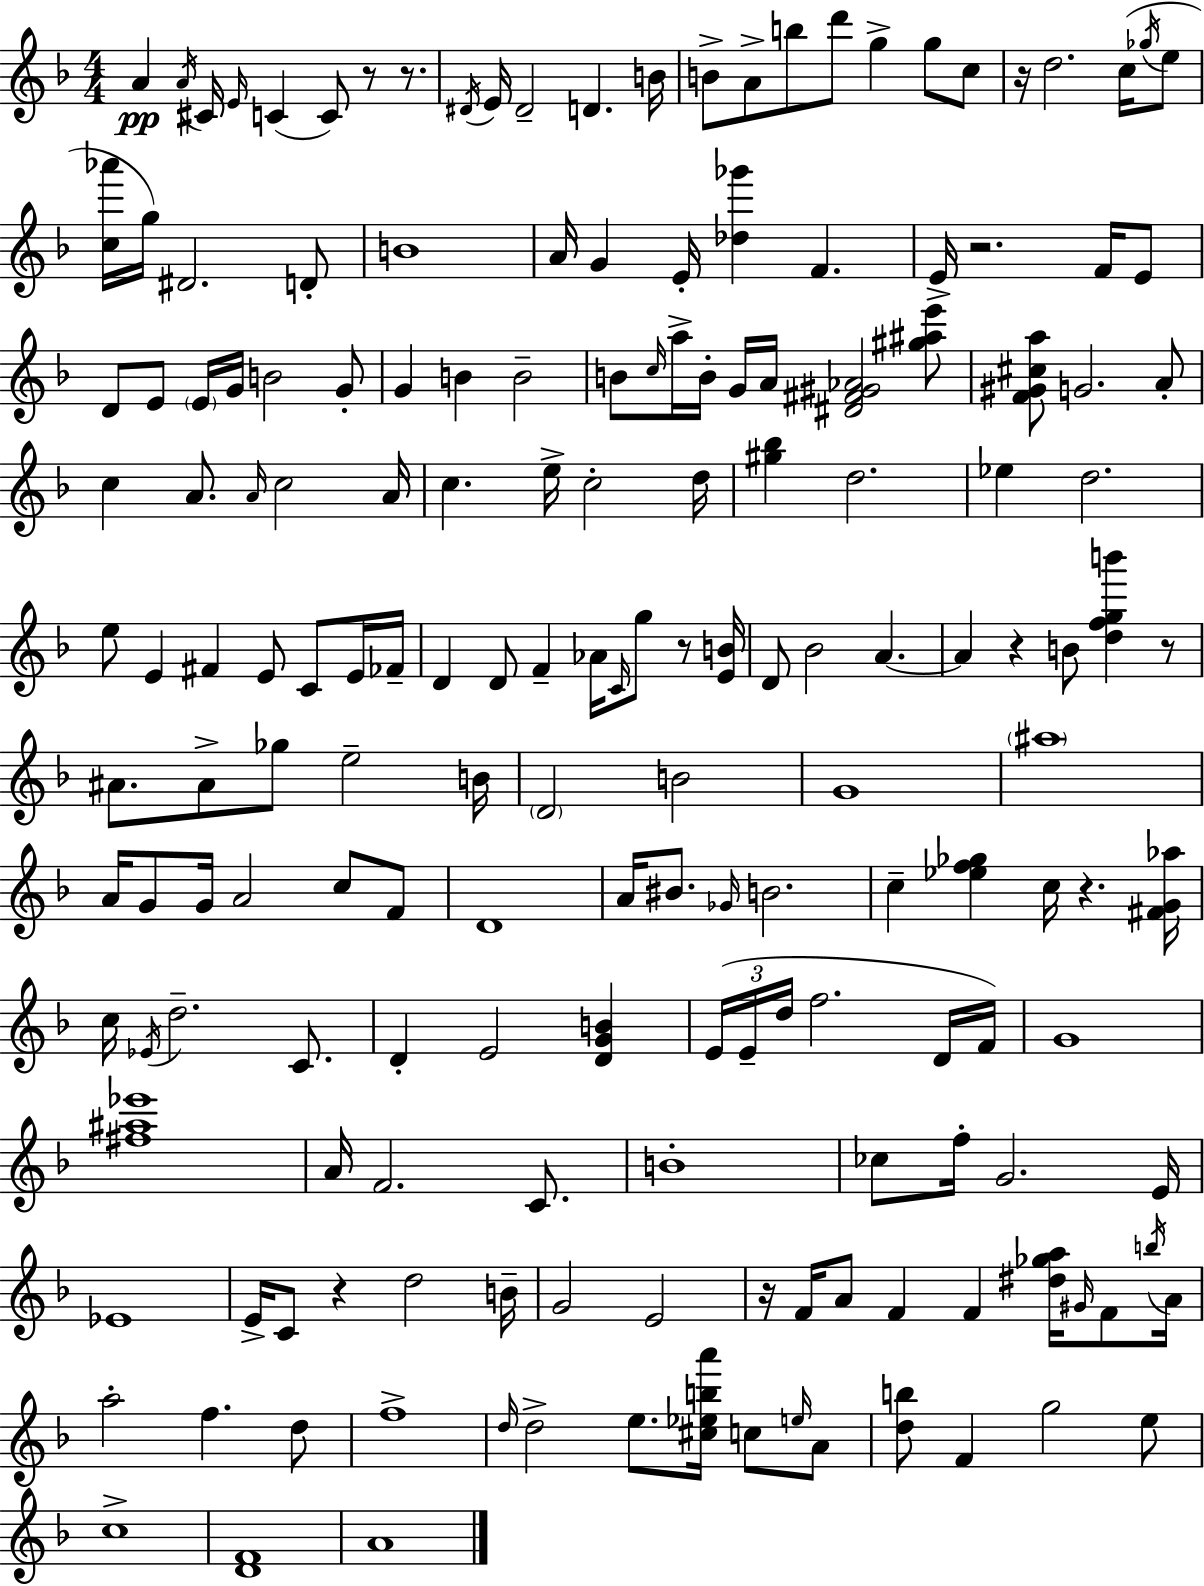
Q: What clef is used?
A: treble